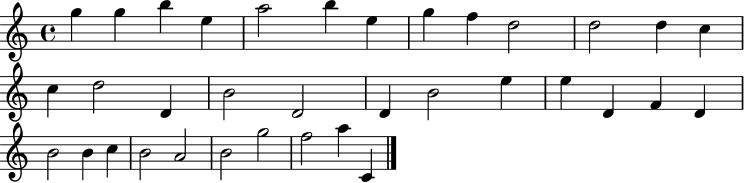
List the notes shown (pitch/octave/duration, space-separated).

G5/q G5/q B5/q E5/q A5/h B5/q E5/q G5/q F5/q D5/h D5/h D5/q C5/q C5/q D5/h D4/q B4/h D4/h D4/q B4/h E5/q E5/q D4/q F4/q D4/q B4/h B4/q C5/q B4/h A4/h B4/h G5/h F5/h A5/q C4/q